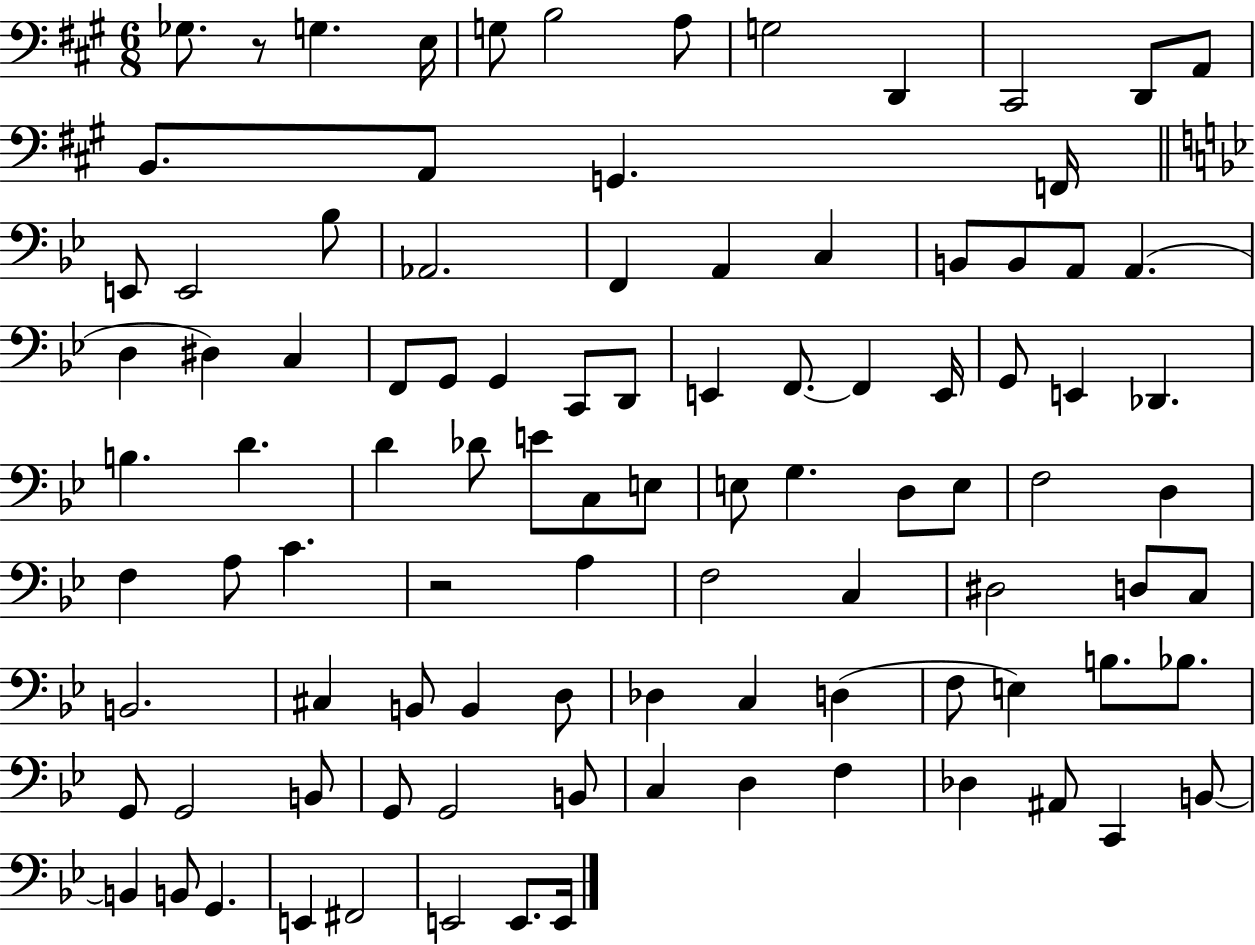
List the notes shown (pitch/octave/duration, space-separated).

Gb3/e. R/e G3/q. E3/s G3/e B3/h A3/e G3/h D2/q C#2/h D2/e A2/e B2/e. A2/e G2/q. F2/s E2/e E2/h Bb3/e Ab2/h. F2/q A2/q C3/q B2/e B2/e A2/e A2/q. D3/q D#3/q C3/q F2/e G2/e G2/q C2/e D2/e E2/q F2/e. F2/q E2/s G2/e E2/q Db2/q. B3/q. D4/q. D4/q Db4/e E4/e C3/e E3/e E3/e G3/q. D3/e E3/e F3/h D3/q F3/q A3/e C4/q. R/h A3/q F3/h C3/q D#3/h D3/e C3/e B2/h. C#3/q B2/e B2/q D3/e Db3/q C3/q D3/q F3/e E3/q B3/e. Bb3/e. G2/e G2/h B2/e G2/e G2/h B2/e C3/q D3/q F3/q Db3/q A#2/e C2/q B2/e B2/q B2/e G2/q. E2/q F#2/h E2/h E2/e. E2/s